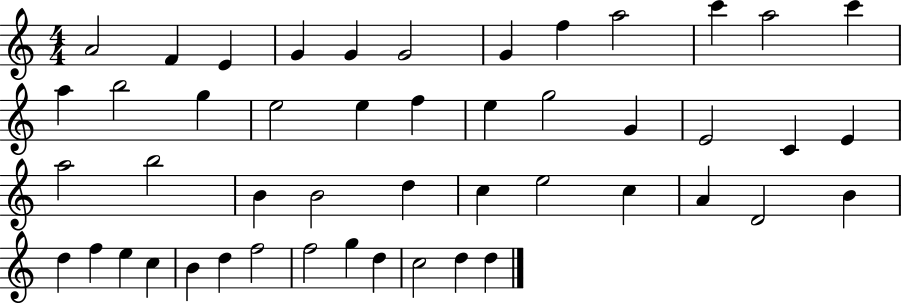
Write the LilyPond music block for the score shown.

{
  \clef treble
  \numericTimeSignature
  \time 4/4
  \key c \major
  a'2 f'4 e'4 | g'4 g'4 g'2 | g'4 f''4 a''2 | c'''4 a''2 c'''4 | \break a''4 b''2 g''4 | e''2 e''4 f''4 | e''4 g''2 g'4 | e'2 c'4 e'4 | \break a''2 b''2 | b'4 b'2 d''4 | c''4 e''2 c''4 | a'4 d'2 b'4 | \break d''4 f''4 e''4 c''4 | b'4 d''4 f''2 | f''2 g''4 d''4 | c''2 d''4 d''4 | \break \bar "|."
}